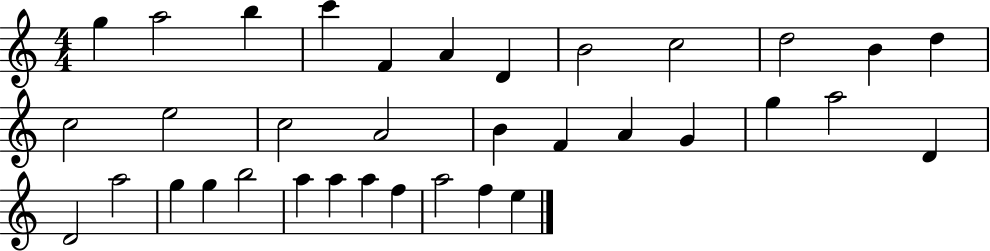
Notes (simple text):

G5/q A5/h B5/q C6/q F4/q A4/q D4/q B4/h C5/h D5/h B4/q D5/q C5/h E5/h C5/h A4/h B4/q F4/q A4/q G4/q G5/q A5/h D4/q D4/h A5/h G5/q G5/q B5/h A5/q A5/q A5/q F5/q A5/h F5/q E5/q